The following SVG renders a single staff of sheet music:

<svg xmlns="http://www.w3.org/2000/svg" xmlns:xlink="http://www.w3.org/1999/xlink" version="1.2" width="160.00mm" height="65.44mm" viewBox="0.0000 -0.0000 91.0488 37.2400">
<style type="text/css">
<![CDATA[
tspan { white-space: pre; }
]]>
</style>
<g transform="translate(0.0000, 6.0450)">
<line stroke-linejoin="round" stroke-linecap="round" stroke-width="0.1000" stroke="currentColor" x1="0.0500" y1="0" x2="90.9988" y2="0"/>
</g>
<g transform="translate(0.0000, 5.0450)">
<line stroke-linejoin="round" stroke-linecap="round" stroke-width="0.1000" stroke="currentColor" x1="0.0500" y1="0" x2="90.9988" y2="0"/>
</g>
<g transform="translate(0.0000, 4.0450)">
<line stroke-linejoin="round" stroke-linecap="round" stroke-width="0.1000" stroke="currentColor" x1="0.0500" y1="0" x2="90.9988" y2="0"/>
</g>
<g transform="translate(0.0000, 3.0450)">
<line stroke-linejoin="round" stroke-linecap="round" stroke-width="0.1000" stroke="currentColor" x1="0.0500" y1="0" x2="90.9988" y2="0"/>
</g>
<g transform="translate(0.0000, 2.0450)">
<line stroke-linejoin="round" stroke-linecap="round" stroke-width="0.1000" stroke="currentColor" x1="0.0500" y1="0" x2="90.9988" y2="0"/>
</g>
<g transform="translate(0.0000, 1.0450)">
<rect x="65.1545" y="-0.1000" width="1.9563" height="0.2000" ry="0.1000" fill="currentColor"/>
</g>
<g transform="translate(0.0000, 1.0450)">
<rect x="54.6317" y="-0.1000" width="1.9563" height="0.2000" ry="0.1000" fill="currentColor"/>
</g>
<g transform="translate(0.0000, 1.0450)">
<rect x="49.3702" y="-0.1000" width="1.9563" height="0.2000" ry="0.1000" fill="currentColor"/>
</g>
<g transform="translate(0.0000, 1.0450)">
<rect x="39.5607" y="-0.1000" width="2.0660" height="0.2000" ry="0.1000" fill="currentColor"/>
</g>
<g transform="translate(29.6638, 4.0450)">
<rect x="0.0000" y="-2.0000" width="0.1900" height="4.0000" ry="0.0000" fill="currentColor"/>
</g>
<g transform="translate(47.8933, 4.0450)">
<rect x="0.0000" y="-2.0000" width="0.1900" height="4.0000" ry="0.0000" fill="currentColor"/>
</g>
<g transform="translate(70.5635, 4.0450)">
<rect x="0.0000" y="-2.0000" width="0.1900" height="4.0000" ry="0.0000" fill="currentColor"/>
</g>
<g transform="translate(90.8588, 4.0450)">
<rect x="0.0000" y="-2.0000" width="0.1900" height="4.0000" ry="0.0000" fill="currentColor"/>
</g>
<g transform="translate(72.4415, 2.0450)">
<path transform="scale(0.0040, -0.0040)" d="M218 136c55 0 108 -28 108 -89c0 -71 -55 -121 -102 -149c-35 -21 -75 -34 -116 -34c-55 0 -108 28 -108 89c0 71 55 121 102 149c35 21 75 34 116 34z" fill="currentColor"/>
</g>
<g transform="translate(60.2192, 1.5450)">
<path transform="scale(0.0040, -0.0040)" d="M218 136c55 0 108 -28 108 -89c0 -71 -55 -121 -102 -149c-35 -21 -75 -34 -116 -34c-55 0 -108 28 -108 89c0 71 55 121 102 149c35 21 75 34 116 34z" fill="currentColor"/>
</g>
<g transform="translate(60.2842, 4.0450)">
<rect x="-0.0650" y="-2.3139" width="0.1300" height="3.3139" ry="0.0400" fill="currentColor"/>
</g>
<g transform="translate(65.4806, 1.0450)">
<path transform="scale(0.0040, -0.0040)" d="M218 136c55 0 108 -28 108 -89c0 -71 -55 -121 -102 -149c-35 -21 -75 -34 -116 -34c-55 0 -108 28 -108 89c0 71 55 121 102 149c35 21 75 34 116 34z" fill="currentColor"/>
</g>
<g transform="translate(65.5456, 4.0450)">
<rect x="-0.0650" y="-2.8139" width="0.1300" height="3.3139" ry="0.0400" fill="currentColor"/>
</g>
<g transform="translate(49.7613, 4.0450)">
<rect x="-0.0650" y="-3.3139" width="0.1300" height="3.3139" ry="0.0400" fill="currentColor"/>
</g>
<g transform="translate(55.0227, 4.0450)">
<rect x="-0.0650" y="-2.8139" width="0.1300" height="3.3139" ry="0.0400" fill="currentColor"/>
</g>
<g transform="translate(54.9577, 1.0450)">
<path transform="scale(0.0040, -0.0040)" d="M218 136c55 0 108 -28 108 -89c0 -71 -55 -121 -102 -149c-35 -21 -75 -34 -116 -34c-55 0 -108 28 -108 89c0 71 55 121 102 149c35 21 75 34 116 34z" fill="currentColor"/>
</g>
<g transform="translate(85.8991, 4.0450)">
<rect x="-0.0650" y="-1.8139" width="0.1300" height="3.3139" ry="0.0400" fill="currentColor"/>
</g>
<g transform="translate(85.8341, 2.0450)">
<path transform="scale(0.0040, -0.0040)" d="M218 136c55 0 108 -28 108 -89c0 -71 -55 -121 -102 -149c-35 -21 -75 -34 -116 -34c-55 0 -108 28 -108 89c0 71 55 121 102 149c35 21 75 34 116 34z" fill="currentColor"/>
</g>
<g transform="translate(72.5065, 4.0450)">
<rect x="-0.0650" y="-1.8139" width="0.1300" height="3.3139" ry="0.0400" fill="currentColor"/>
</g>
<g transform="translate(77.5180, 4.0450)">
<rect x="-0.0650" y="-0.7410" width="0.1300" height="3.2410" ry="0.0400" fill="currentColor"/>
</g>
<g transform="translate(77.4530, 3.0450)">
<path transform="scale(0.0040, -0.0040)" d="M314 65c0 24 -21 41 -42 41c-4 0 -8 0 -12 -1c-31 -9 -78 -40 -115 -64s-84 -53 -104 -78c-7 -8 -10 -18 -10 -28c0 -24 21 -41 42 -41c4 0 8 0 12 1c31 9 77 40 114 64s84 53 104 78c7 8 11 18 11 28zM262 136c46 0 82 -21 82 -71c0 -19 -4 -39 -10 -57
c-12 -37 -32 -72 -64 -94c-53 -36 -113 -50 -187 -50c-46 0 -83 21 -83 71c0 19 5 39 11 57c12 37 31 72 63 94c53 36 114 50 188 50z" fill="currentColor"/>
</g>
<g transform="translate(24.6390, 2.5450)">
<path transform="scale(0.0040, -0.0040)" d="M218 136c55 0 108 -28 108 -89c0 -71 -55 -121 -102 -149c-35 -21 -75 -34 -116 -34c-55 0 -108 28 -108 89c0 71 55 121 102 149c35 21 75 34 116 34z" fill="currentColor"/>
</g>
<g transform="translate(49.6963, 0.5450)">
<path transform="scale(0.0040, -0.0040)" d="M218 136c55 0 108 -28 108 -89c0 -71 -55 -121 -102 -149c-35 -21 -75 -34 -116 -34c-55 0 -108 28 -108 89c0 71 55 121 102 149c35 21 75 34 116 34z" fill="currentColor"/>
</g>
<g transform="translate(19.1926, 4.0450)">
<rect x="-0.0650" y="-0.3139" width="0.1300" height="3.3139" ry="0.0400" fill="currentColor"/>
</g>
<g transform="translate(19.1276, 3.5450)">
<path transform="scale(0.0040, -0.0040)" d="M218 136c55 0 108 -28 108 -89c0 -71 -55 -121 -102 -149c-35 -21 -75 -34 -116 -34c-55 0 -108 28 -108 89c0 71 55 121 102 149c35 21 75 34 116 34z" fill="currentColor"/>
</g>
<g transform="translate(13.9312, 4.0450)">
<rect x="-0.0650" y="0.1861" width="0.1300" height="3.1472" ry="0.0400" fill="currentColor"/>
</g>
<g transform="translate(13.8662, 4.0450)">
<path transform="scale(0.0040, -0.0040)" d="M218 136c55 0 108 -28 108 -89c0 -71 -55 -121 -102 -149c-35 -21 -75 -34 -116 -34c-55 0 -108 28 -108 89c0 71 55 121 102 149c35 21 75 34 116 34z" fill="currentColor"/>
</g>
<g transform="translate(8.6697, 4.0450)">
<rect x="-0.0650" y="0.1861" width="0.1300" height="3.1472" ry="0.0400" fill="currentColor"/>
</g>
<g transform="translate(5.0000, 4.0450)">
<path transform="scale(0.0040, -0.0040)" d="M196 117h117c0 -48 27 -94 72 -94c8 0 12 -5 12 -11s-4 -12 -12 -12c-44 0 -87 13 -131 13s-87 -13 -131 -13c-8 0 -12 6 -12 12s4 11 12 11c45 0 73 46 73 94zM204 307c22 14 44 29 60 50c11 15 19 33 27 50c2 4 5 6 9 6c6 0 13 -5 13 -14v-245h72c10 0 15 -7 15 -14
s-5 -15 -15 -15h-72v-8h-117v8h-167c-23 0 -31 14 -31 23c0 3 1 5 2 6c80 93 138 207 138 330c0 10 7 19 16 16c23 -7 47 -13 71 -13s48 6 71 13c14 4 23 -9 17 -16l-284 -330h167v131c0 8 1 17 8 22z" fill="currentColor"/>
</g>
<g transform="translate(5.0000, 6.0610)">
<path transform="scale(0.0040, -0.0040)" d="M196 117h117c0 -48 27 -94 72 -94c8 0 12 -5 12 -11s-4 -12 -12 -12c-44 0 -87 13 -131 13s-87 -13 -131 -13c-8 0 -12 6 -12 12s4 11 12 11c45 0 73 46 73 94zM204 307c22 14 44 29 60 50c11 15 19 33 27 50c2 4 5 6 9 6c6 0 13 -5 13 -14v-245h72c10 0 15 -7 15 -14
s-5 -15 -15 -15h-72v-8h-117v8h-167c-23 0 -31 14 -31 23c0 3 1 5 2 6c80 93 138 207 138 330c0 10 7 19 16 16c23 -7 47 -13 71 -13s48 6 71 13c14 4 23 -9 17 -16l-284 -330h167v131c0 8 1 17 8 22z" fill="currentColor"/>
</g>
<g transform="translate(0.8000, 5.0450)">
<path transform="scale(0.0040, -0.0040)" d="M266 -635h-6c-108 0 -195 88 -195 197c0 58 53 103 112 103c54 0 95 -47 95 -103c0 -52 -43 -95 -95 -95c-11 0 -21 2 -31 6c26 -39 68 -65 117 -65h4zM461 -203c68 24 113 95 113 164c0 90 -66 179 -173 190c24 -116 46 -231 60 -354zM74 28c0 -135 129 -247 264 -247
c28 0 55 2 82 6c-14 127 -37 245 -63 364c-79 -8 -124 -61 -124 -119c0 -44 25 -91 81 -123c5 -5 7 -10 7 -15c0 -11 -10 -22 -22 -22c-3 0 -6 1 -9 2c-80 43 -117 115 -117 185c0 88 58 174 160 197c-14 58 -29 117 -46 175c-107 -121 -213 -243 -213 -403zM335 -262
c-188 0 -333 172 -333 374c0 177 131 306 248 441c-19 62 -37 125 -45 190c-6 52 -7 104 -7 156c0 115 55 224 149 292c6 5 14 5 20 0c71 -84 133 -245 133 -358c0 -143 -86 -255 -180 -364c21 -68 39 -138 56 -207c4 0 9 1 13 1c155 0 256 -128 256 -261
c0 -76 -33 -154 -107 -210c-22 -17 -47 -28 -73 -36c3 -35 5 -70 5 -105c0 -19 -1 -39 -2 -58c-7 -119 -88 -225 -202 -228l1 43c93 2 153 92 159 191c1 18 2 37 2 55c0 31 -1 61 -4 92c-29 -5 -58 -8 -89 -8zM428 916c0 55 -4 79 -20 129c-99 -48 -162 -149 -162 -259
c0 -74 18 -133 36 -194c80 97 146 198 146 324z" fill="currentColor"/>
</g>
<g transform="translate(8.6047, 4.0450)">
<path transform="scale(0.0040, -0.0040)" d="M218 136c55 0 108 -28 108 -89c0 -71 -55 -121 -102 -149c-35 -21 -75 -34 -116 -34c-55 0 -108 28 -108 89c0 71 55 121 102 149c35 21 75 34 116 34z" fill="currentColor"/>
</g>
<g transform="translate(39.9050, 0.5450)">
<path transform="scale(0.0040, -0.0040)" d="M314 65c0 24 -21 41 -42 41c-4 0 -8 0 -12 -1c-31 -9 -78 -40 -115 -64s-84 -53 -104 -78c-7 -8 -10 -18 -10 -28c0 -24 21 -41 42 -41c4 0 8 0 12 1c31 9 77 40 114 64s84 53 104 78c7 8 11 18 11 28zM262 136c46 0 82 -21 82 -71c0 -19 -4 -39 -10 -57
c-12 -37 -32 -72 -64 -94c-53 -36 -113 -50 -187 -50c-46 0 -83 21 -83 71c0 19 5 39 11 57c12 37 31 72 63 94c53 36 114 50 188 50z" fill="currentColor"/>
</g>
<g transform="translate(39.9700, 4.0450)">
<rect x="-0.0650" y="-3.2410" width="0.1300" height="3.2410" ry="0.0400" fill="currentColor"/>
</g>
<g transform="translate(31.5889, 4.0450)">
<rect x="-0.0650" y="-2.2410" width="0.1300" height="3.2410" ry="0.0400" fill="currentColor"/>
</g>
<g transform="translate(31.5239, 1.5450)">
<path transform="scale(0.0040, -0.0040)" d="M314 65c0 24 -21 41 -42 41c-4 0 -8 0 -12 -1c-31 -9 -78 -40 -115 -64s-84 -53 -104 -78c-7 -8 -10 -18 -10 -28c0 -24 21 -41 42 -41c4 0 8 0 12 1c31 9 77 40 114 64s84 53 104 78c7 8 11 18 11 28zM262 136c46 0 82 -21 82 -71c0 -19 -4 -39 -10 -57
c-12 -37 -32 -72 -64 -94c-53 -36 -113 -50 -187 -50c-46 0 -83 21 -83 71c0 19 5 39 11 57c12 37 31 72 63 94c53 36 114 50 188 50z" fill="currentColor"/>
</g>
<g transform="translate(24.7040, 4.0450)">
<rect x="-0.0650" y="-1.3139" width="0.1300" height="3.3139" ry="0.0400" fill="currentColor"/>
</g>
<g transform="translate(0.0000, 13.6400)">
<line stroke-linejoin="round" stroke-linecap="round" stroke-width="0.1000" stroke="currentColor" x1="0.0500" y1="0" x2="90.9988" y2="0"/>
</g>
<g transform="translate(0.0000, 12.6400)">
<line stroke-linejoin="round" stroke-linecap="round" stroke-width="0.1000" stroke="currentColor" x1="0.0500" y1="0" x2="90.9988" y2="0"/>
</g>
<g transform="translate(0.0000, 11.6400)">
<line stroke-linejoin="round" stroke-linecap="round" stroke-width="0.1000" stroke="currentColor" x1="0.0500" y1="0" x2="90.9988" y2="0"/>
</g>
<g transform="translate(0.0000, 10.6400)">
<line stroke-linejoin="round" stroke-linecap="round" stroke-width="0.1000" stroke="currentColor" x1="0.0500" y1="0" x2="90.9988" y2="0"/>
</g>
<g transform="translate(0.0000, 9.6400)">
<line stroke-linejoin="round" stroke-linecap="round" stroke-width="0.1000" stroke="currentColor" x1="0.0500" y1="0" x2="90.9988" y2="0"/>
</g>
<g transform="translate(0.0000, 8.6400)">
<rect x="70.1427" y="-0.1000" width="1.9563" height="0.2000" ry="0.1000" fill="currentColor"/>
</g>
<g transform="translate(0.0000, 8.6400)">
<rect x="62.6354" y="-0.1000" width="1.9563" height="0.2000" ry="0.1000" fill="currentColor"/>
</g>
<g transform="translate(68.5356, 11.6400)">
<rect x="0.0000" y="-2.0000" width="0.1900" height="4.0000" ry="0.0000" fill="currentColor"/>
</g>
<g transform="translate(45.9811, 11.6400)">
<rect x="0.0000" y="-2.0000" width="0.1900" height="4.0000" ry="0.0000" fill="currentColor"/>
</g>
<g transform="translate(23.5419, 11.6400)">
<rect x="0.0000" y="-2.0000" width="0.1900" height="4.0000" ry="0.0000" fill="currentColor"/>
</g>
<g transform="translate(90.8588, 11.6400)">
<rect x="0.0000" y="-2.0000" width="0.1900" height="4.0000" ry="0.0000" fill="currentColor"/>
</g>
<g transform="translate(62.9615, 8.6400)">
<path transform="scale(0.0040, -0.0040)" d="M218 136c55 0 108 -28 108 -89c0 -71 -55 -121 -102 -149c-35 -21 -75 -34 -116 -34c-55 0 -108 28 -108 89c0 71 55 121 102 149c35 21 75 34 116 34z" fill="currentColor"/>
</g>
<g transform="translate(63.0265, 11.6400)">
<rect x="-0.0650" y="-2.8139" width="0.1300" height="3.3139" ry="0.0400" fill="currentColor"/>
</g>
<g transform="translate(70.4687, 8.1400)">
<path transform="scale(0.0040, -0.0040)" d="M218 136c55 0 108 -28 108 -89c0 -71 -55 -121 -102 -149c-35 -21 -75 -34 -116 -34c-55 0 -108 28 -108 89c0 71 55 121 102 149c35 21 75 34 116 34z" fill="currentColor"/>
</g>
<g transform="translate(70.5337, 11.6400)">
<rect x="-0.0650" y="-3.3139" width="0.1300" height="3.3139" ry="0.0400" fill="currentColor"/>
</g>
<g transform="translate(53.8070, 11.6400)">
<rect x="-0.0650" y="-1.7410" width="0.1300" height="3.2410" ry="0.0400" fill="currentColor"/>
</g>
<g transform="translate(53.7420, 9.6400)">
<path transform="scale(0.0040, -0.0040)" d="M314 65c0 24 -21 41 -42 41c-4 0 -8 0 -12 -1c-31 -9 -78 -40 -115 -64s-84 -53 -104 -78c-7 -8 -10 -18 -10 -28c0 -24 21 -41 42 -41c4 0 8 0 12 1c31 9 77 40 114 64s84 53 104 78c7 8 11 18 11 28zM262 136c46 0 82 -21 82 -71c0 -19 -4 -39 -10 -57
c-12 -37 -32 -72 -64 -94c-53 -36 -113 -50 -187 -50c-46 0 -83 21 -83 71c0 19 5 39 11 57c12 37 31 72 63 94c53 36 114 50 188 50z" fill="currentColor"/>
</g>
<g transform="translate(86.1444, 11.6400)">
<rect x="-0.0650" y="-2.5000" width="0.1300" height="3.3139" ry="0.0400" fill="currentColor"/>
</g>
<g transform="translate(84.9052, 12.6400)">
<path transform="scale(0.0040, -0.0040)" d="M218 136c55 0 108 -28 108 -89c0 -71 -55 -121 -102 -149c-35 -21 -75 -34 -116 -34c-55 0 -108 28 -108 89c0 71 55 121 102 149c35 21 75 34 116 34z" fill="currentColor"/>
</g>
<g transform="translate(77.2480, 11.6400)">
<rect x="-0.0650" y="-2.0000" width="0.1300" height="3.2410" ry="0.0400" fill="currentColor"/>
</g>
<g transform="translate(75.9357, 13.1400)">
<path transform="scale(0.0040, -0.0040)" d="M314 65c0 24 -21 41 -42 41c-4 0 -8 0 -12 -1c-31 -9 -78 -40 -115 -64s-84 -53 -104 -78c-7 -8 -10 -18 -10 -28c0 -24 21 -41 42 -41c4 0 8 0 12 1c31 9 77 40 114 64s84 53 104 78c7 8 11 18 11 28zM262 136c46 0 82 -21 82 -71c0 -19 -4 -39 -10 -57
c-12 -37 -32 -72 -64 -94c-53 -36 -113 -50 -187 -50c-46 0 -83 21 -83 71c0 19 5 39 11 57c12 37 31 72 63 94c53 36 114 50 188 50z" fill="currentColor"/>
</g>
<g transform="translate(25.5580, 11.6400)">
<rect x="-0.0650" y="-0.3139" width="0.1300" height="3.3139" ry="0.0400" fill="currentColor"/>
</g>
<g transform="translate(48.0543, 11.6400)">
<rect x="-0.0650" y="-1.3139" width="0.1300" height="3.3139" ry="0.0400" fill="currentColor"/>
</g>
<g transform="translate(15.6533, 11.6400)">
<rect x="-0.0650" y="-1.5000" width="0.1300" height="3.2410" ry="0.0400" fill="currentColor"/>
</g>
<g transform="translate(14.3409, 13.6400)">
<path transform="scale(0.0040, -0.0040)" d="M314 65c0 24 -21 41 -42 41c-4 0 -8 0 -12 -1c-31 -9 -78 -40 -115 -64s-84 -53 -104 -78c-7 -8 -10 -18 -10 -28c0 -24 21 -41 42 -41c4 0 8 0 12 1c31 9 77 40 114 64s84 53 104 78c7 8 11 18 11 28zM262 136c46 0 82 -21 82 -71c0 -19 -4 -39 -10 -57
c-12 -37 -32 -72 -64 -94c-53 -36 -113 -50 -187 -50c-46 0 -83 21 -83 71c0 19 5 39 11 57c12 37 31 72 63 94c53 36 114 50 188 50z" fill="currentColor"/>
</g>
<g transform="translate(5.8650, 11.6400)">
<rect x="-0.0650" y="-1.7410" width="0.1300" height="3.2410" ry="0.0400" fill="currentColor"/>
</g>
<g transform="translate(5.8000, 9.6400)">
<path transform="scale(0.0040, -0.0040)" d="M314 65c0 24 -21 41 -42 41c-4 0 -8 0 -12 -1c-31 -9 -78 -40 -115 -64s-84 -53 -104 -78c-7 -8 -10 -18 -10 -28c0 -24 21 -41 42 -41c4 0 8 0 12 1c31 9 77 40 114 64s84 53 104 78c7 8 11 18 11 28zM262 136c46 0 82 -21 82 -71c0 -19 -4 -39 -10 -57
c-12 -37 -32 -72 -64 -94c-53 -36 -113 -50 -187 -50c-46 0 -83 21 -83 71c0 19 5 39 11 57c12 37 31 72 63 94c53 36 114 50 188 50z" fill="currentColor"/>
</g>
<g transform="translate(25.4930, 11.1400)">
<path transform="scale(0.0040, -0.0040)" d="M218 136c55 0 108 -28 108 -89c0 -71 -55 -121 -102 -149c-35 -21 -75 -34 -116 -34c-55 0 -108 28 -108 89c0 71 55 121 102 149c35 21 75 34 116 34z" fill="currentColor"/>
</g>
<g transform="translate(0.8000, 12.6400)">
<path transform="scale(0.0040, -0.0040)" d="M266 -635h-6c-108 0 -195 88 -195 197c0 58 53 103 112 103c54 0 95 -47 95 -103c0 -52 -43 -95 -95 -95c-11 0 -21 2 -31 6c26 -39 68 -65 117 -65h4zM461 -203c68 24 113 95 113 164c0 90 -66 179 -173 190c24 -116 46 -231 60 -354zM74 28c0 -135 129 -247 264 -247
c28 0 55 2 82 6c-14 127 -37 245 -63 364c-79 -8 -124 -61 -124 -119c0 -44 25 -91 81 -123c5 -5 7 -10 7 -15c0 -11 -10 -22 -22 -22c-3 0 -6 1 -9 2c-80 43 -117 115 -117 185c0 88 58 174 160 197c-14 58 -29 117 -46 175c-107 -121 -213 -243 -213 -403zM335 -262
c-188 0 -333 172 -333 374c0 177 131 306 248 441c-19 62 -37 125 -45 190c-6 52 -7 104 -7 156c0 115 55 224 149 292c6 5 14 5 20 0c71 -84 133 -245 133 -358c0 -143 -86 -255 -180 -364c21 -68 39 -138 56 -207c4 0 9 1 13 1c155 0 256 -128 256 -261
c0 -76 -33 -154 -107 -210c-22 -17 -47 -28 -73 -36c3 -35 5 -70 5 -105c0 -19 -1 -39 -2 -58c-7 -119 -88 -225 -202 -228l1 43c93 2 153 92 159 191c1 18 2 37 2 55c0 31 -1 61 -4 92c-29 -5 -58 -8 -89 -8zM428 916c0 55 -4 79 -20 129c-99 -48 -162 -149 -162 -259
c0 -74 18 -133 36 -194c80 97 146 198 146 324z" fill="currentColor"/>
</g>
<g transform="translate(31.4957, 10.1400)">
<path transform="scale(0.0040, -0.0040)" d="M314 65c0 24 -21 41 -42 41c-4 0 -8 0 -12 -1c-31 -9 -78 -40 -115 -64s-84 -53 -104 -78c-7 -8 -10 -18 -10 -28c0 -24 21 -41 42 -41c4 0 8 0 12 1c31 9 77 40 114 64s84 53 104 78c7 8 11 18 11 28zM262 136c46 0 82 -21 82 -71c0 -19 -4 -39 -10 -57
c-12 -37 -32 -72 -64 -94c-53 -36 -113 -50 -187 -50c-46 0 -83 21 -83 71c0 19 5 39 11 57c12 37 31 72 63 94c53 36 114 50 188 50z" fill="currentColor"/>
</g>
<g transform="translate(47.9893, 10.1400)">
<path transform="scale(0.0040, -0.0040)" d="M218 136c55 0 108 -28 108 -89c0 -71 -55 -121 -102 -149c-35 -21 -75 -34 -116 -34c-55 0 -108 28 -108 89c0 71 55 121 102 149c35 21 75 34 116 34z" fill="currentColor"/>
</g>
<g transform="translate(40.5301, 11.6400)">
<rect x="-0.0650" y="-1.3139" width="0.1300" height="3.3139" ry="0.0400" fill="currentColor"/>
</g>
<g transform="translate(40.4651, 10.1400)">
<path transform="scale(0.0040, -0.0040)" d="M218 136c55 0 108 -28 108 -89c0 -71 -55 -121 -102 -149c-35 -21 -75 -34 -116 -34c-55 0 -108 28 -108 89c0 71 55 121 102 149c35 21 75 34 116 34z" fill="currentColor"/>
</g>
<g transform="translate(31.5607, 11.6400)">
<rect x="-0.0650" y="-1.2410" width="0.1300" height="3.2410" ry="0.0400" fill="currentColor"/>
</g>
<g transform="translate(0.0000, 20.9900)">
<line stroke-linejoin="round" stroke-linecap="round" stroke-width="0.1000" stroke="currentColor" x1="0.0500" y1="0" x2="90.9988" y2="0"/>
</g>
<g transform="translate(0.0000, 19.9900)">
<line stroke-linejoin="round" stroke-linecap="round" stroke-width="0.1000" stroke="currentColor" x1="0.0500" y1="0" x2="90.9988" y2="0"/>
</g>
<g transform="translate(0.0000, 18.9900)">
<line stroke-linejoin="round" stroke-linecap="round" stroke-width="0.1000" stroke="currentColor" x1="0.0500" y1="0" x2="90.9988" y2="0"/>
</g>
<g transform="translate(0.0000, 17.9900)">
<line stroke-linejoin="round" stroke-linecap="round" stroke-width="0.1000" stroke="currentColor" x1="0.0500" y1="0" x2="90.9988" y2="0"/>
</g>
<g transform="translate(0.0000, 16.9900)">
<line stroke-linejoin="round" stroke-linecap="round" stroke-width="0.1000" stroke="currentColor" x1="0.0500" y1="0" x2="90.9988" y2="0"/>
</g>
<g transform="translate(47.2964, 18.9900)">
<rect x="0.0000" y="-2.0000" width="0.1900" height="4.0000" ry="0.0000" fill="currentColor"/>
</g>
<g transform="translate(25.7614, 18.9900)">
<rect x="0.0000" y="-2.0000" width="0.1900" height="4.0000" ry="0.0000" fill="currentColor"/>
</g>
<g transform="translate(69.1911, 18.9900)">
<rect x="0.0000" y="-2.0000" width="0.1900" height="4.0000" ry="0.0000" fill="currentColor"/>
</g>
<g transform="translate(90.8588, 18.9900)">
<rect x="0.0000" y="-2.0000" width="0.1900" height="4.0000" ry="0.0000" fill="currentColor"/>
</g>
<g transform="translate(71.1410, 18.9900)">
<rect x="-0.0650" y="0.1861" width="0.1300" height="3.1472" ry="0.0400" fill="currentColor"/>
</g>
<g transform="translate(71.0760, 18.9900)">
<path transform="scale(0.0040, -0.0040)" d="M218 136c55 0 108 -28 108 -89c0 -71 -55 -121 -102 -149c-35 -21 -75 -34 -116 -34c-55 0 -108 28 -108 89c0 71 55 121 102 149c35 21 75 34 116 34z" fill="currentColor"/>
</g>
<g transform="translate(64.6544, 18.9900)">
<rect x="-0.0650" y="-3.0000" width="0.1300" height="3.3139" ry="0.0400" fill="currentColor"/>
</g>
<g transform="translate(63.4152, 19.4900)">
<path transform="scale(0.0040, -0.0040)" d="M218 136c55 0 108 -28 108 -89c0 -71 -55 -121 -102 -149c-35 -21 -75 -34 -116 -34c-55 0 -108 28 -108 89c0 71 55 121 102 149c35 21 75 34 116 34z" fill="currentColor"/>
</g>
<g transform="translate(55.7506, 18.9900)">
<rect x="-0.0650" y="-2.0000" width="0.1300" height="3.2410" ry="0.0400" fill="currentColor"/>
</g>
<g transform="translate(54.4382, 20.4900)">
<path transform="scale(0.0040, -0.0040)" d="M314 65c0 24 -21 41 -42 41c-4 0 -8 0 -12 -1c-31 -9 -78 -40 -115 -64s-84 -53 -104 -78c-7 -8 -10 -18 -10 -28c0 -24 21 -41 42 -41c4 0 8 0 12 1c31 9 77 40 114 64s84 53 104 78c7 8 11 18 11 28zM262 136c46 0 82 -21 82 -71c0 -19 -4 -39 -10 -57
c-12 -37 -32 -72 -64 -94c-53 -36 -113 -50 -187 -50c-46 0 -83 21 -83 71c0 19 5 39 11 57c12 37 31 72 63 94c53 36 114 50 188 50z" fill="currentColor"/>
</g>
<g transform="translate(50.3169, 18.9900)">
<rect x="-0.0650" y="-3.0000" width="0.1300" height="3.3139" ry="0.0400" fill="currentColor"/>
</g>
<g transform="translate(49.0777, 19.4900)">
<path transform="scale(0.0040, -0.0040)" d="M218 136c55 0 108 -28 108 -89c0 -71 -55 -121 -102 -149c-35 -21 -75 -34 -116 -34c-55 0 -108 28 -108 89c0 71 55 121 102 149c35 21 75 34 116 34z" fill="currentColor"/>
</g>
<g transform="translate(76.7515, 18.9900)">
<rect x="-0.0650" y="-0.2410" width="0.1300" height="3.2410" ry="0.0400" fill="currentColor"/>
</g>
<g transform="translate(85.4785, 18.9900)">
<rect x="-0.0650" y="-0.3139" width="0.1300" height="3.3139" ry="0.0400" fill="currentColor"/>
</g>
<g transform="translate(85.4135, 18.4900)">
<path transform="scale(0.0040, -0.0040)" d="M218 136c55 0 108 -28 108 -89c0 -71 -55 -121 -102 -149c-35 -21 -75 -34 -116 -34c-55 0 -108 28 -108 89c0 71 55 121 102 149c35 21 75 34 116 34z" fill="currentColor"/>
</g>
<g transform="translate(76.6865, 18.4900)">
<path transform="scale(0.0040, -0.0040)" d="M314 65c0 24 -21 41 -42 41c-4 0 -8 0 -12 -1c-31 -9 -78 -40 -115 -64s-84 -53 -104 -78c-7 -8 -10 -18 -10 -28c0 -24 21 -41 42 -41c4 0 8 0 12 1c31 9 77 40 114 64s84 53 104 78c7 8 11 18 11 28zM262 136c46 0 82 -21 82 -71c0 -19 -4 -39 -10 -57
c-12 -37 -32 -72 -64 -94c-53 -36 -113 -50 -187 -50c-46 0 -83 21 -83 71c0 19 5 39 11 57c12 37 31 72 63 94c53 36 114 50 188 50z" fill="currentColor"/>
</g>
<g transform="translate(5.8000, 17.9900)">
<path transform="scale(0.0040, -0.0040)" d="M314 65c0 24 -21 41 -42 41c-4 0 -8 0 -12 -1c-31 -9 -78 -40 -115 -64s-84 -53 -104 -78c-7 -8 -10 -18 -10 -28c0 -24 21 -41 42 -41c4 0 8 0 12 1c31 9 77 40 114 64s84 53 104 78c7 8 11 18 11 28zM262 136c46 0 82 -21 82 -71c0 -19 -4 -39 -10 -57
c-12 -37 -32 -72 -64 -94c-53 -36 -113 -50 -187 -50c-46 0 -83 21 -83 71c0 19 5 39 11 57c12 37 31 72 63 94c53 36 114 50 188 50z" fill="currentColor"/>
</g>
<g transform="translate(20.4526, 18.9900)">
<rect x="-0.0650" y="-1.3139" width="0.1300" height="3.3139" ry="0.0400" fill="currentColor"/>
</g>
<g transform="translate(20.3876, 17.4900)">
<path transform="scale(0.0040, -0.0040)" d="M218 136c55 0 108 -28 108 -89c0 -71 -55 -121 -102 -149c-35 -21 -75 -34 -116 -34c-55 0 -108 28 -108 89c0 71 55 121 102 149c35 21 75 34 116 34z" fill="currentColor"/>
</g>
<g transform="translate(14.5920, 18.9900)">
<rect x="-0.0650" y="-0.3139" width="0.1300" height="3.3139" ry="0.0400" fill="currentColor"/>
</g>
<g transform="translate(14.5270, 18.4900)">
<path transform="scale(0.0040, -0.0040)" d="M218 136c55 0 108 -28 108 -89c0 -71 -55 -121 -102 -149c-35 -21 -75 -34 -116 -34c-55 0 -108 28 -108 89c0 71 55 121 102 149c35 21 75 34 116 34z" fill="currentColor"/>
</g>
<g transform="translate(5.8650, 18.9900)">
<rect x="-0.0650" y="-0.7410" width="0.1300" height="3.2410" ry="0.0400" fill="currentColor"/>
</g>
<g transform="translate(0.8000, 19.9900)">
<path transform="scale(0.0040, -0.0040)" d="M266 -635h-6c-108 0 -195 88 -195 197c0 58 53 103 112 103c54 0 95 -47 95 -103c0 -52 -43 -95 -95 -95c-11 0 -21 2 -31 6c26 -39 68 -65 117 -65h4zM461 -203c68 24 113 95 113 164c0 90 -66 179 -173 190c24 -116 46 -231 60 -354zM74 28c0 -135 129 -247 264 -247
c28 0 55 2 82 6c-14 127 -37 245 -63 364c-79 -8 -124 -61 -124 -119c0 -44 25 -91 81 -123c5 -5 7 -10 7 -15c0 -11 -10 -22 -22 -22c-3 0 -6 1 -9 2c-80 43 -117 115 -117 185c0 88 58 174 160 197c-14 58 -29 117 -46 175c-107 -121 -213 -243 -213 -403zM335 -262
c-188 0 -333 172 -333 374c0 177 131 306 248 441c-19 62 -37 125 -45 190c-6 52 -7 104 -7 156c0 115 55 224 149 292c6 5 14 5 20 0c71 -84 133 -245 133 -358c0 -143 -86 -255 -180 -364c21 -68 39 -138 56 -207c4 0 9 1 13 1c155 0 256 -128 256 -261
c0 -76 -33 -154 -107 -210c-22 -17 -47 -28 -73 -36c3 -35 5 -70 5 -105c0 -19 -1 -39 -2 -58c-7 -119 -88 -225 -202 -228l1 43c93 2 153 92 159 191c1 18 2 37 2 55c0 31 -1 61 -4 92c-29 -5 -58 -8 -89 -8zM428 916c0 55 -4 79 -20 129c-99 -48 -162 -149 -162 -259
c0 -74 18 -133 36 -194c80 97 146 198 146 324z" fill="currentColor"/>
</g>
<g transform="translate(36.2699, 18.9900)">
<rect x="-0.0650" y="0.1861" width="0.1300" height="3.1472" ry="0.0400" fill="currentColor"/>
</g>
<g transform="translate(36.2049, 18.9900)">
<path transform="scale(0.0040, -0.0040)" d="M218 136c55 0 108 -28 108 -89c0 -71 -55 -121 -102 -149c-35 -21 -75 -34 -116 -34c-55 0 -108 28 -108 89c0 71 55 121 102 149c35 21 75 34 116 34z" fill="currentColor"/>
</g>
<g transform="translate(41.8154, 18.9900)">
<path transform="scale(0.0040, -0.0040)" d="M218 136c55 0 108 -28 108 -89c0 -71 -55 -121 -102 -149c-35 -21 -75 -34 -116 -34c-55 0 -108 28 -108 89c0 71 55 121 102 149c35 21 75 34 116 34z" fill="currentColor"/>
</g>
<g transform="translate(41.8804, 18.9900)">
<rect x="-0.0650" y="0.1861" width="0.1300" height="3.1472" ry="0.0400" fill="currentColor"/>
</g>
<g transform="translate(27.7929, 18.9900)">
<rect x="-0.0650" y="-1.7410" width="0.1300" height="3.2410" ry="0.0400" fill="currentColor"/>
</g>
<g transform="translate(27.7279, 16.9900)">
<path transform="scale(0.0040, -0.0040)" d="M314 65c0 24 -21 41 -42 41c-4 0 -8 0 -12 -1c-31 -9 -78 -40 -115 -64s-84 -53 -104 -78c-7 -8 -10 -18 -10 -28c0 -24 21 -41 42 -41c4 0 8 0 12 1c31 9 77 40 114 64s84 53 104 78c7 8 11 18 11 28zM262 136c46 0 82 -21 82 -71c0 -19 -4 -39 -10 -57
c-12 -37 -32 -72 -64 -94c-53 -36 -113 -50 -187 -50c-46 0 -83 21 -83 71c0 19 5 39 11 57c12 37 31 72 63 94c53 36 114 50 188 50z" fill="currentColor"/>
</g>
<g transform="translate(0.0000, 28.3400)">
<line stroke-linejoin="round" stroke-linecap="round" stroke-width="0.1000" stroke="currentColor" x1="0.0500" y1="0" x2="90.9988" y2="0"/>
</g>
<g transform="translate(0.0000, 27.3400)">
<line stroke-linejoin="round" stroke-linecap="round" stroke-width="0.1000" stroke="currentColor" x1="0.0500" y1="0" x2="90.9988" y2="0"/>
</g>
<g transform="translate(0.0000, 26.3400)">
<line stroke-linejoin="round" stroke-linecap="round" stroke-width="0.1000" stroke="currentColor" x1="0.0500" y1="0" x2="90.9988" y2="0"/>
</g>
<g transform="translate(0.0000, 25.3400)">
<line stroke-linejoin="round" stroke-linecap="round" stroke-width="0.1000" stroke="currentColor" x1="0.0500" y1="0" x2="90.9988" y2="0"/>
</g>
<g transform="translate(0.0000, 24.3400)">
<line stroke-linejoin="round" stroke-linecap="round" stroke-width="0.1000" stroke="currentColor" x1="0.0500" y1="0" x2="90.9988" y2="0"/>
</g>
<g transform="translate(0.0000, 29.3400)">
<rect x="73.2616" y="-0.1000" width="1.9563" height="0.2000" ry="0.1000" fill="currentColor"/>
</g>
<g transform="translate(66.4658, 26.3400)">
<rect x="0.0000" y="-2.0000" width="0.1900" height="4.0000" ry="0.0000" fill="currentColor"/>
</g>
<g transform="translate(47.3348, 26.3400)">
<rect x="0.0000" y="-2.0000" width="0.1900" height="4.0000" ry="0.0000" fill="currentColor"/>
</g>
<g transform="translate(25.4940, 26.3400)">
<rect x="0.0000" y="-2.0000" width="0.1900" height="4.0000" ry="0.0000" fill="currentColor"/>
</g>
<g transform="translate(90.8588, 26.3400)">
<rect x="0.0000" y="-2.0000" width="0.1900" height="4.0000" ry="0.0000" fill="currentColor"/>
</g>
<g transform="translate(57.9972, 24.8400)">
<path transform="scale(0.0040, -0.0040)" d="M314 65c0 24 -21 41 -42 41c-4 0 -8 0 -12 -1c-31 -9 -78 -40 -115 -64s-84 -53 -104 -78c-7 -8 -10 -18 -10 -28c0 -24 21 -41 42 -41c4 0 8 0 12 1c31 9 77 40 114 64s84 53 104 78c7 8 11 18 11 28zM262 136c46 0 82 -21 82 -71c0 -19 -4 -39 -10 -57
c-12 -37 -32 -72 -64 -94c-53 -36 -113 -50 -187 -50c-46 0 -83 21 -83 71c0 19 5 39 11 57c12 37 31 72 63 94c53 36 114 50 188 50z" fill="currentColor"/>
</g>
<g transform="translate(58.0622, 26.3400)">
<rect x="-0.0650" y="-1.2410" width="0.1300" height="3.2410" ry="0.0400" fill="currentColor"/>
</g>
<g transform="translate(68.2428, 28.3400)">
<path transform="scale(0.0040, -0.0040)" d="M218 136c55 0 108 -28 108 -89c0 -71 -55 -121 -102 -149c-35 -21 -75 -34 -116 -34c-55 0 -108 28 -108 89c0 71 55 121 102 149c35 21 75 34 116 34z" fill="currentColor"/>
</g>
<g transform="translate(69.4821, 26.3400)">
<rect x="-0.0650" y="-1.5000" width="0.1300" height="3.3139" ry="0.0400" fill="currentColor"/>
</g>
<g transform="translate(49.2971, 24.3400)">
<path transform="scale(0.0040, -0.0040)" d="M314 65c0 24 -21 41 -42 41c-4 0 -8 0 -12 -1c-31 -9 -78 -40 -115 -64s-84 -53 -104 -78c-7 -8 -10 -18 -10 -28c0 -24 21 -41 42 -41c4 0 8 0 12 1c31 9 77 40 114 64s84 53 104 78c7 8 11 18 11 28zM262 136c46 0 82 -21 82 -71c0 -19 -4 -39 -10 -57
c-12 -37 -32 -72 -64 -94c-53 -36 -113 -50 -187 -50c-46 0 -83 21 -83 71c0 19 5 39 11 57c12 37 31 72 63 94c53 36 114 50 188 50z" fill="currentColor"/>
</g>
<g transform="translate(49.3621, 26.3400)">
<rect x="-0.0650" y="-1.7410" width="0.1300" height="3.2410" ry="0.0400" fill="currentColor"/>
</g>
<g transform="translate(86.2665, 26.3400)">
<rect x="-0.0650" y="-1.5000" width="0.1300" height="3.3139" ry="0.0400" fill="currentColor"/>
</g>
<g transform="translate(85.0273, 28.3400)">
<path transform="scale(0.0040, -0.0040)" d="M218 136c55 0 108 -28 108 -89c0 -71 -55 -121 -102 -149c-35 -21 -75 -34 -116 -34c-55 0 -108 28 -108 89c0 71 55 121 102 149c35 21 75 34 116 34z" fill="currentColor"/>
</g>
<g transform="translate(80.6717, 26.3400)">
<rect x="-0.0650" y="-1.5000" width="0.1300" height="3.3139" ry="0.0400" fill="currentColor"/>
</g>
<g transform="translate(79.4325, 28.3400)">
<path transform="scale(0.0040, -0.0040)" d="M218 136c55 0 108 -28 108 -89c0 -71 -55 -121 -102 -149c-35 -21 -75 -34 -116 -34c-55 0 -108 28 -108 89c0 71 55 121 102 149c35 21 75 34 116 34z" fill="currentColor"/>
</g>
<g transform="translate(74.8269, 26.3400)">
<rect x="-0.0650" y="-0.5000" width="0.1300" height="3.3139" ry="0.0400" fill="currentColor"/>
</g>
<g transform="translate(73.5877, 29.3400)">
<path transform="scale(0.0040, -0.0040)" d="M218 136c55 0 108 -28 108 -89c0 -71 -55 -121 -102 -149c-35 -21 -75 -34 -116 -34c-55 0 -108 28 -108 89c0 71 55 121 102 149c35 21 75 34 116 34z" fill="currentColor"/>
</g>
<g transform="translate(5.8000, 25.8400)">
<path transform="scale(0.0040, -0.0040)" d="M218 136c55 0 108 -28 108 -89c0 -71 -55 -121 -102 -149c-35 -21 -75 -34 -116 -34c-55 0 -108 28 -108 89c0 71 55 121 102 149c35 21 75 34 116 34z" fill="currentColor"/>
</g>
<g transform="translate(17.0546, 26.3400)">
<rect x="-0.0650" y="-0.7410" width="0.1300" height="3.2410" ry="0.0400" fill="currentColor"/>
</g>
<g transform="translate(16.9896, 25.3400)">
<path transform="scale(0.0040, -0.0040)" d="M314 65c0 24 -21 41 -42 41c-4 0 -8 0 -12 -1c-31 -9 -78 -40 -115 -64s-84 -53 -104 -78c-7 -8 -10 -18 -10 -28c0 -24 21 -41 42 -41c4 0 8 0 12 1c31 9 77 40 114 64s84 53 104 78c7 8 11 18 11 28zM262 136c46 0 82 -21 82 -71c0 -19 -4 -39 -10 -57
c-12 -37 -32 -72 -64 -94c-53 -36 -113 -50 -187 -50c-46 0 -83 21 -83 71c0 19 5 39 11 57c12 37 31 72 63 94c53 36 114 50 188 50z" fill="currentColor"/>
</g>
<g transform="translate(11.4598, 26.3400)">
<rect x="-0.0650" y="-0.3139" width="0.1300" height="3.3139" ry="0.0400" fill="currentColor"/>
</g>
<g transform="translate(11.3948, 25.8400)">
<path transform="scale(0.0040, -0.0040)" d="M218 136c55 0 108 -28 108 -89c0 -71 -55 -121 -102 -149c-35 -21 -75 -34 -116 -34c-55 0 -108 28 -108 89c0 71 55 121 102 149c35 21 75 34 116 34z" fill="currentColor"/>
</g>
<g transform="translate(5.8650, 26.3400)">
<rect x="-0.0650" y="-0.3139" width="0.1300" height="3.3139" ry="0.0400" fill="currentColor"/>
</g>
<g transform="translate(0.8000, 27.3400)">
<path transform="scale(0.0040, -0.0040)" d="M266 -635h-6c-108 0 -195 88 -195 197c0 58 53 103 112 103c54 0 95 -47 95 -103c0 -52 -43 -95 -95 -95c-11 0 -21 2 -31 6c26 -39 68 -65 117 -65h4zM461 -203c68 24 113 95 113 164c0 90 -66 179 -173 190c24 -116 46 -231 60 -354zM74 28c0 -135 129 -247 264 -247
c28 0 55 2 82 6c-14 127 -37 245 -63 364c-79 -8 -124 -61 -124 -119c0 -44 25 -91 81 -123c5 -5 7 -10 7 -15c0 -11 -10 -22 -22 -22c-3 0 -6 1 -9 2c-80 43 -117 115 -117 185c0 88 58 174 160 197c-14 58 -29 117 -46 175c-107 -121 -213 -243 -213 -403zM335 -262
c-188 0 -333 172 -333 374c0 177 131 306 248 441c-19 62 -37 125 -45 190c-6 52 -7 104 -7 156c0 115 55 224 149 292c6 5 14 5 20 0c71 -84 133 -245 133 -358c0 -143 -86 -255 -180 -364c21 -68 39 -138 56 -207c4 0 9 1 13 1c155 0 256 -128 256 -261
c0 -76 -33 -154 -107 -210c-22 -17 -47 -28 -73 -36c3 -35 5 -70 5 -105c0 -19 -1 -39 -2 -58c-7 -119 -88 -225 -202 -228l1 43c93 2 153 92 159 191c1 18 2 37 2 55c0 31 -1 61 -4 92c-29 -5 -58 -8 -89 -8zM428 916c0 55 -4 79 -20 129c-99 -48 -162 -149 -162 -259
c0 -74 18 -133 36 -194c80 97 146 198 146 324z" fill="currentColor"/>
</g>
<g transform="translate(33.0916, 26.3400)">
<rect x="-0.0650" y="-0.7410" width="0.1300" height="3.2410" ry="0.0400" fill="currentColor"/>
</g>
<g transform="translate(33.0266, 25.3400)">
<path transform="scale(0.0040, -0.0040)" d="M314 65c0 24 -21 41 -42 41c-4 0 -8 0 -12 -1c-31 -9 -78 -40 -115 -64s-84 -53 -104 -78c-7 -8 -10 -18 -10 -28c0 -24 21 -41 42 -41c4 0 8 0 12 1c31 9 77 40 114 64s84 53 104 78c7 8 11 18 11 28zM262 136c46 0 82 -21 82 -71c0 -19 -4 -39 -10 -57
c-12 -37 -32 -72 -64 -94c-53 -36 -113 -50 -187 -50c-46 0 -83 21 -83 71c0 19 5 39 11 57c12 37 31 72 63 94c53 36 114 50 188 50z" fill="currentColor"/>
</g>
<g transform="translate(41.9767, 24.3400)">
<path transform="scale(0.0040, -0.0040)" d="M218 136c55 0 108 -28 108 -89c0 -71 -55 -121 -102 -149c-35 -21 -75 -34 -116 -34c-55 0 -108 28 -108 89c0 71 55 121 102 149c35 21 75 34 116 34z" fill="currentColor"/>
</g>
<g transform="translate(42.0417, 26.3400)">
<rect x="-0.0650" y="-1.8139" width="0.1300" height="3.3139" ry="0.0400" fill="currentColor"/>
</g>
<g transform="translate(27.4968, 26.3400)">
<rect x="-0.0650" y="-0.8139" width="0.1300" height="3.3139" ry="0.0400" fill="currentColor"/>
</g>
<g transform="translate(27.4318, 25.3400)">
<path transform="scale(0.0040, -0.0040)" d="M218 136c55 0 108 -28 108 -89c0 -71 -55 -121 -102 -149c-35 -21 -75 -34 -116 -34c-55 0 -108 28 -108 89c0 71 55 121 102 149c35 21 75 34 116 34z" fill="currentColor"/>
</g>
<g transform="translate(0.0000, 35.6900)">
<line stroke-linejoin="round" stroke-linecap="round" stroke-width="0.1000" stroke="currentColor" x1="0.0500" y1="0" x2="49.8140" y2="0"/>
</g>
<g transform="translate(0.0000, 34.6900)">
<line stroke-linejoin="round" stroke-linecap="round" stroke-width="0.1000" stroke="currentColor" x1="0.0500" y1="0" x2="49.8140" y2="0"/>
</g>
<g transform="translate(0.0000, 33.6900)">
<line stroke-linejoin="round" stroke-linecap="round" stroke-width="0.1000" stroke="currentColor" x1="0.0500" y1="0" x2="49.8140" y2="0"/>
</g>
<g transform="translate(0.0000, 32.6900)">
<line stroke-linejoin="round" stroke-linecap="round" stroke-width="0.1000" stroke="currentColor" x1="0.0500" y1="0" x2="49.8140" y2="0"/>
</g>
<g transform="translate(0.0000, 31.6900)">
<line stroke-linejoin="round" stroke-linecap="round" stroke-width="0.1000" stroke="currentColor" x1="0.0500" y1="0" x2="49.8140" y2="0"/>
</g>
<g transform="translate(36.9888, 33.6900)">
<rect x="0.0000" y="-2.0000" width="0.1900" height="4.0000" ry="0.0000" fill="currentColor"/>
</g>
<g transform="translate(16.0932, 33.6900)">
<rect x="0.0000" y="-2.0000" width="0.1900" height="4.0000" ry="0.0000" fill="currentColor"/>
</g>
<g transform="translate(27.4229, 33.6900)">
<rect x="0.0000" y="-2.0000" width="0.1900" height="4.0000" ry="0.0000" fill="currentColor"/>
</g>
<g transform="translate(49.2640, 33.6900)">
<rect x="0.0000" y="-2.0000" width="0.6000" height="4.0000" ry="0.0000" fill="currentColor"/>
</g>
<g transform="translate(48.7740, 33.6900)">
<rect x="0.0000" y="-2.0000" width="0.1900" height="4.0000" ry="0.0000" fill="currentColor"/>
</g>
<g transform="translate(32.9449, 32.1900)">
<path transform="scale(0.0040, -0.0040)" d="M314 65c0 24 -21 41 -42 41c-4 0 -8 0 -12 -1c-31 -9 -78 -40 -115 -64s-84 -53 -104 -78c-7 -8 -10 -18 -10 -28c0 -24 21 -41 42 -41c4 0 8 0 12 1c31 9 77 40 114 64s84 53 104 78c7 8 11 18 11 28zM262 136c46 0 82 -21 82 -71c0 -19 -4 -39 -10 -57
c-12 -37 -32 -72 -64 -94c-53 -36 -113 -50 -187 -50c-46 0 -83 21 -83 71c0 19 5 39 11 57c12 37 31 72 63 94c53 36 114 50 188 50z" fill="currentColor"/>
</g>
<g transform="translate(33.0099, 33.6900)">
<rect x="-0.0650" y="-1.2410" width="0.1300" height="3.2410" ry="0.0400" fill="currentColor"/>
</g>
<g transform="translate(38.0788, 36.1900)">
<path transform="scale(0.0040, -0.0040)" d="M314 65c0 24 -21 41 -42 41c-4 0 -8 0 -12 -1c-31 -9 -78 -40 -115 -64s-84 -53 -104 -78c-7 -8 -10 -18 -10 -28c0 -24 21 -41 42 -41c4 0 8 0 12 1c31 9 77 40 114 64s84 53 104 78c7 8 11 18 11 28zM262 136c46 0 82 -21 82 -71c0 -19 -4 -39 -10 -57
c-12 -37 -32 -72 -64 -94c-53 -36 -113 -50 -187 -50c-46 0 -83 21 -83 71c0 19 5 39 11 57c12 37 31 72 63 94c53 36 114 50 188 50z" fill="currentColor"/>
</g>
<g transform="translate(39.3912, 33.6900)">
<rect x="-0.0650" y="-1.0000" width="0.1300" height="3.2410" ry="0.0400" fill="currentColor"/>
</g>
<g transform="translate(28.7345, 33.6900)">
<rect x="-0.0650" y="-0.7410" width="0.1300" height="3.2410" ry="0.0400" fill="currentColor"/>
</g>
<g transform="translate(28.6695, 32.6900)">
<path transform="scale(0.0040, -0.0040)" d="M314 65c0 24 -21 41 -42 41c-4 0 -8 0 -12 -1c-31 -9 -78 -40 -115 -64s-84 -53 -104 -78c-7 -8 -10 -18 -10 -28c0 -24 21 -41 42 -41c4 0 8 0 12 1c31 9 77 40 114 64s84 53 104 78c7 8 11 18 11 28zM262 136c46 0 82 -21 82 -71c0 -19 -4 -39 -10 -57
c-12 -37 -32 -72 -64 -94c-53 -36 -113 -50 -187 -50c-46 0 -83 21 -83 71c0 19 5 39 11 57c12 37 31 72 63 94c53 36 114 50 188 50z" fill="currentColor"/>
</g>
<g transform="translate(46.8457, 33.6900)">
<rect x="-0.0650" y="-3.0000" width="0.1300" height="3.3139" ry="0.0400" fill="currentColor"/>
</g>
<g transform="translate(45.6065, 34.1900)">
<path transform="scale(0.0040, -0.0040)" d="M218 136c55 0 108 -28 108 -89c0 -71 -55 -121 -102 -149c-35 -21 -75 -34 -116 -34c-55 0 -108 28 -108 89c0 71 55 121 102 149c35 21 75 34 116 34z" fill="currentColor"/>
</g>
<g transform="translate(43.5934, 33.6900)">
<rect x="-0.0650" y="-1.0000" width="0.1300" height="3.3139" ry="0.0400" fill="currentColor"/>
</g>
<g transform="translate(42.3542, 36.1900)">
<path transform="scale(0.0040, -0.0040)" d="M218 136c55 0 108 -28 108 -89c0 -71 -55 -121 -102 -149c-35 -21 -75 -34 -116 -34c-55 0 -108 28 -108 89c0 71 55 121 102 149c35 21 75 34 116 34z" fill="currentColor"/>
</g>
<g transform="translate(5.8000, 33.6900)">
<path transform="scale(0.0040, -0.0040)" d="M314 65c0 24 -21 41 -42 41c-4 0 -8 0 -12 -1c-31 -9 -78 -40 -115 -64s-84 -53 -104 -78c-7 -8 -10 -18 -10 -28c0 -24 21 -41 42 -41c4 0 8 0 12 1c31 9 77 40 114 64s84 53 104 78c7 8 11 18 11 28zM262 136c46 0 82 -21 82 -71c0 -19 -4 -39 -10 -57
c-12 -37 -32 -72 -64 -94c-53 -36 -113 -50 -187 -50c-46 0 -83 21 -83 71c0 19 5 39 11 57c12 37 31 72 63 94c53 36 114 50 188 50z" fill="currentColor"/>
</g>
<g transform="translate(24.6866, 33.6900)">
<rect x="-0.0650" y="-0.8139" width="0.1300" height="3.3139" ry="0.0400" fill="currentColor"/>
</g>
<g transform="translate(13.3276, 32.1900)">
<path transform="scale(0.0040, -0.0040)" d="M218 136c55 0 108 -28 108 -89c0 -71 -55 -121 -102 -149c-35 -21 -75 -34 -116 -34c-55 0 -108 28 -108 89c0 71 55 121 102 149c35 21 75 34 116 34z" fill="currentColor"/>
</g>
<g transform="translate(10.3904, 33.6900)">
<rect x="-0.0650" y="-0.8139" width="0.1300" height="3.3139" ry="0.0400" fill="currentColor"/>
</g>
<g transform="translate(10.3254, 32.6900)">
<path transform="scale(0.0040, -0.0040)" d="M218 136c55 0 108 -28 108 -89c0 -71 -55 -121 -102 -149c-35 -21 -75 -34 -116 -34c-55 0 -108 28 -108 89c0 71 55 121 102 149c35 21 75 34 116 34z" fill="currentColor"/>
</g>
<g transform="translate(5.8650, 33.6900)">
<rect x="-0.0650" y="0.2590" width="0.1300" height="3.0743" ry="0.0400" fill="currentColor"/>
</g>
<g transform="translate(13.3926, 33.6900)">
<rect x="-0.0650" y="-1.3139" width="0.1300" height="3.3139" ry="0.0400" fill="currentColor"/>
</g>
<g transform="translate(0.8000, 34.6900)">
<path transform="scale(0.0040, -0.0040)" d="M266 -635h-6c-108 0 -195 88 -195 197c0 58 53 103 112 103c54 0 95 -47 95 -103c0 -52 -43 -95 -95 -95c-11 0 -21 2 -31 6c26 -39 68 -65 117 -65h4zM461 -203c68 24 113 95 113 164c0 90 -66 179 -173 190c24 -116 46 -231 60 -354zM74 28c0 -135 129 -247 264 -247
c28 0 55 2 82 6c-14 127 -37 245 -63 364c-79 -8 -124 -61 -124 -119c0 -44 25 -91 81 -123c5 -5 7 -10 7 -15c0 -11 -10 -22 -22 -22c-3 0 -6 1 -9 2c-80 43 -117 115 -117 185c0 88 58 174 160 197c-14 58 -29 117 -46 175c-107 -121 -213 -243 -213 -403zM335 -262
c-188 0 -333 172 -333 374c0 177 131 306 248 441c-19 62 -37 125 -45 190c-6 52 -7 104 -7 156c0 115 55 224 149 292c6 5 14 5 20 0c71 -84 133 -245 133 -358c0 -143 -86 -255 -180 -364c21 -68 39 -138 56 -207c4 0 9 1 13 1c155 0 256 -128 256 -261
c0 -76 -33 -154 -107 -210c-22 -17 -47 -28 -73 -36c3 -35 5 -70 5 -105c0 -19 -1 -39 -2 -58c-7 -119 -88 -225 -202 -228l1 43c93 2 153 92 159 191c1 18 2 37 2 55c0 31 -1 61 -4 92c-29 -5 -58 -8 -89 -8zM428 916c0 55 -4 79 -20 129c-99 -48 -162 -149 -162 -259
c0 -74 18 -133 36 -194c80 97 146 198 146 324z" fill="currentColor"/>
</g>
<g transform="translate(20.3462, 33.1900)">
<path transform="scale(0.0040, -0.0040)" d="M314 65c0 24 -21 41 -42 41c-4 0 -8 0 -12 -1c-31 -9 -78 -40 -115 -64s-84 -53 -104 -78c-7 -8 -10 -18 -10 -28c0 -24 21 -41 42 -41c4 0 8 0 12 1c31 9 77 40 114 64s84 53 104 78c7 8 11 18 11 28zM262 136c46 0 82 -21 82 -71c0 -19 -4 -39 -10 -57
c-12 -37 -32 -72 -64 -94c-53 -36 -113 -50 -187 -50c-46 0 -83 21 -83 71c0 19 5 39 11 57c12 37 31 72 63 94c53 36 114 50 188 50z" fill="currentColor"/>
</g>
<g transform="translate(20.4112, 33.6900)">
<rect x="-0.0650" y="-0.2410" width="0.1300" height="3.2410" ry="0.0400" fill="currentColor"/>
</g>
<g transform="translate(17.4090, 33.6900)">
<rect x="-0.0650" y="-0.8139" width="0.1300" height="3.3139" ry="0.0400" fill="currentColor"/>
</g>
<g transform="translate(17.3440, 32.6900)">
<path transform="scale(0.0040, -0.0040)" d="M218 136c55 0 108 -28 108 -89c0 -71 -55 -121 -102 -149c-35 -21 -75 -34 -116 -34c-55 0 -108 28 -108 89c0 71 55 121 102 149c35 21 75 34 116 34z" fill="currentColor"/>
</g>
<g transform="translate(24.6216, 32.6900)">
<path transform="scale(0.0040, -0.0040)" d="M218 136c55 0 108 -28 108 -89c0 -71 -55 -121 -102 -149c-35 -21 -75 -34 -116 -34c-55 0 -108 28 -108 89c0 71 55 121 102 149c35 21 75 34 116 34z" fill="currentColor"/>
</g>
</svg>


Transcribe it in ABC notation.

X:1
T:
M:4/4
L:1/8
K:C
B2 B2 c2 e2 | g4 b4 | b2 a2 g2 a2 | f2 d4 f2 |
f4 E4 | c2 e4 e2 | e2 f4 a2 | b2 F4 G2 |
d4 c2 e2 | f4 B2 B2 | A2 F4 A2 | B2 c4 c2 |
c2 c2 d4 | d2 d4 f2 | f4 e4 | E2 C2 E2 E2 |
B4 d2 e2 | d2 c4 d2 | d4 e4 | D4 D2 A2 |]